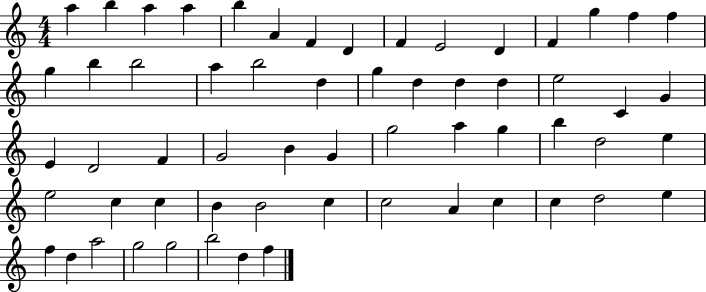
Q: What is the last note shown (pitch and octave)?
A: F5